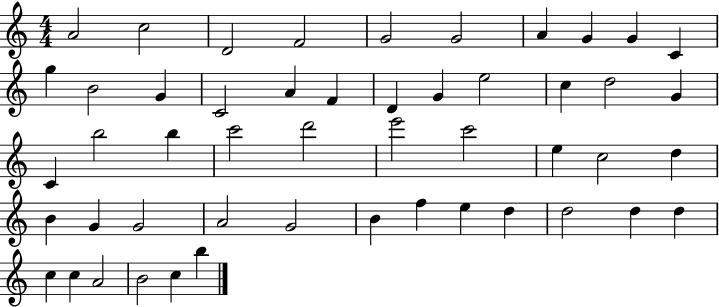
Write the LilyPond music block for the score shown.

{
  \clef treble
  \numericTimeSignature
  \time 4/4
  \key c \major
  a'2 c''2 | d'2 f'2 | g'2 g'2 | a'4 g'4 g'4 c'4 | \break g''4 b'2 g'4 | c'2 a'4 f'4 | d'4 g'4 e''2 | c''4 d''2 g'4 | \break c'4 b''2 b''4 | c'''2 d'''2 | e'''2 c'''2 | e''4 c''2 d''4 | \break b'4 g'4 g'2 | a'2 g'2 | b'4 f''4 e''4 d''4 | d''2 d''4 d''4 | \break c''4 c''4 a'2 | b'2 c''4 b''4 | \bar "|."
}